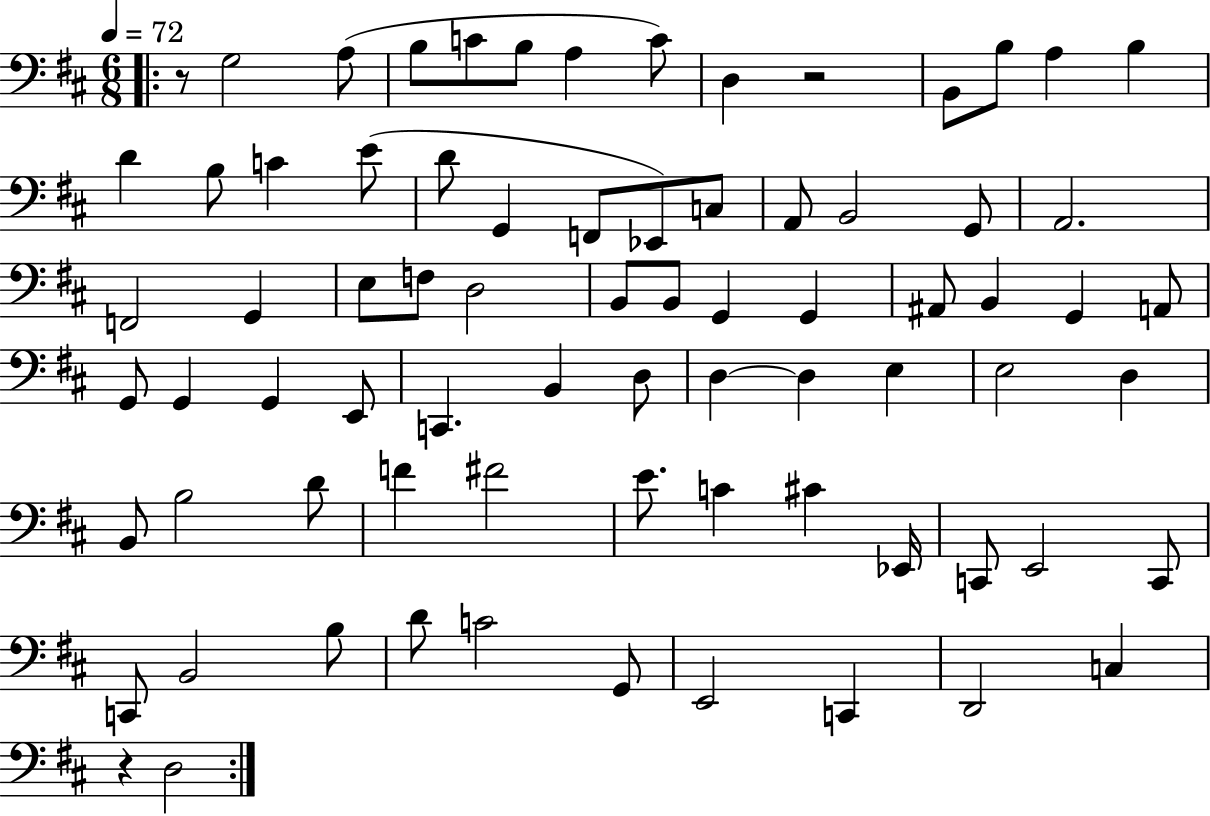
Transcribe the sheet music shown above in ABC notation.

X:1
T:
M:6/8
L:1/8
Q:1/4=72
K:D clef=bass
|: z G,4 (A, | B, =C B, A,2 =C) | D,2 z4 | B,, B, A,2 B,2 |
D2 B, =C2 (E | D G,,2 =F,, _E,,) =C, | A,, B,,4 G,, | A,,6 |
=F,,4 G,,2 | E, =F, D,4 | B,, B,, G,,2 G,,2 | ^A,, B,,2 G,,2 =A,, |
G,, G,,2 G,,2 E,, | =C,,3 B,,2 D, | D,2- D,2 E,2 | E,4 D,2 |
B,, B,4 D | =F2 ^F4 | E3/2 =C2 ^C2 _E,,/2 | =C,, E,,4 =C,, |
=C,, B,,4 B, | D =C4 G,, | E,,4 =C,,2 | D,,4 =C,2 |
z2 D,4 :|